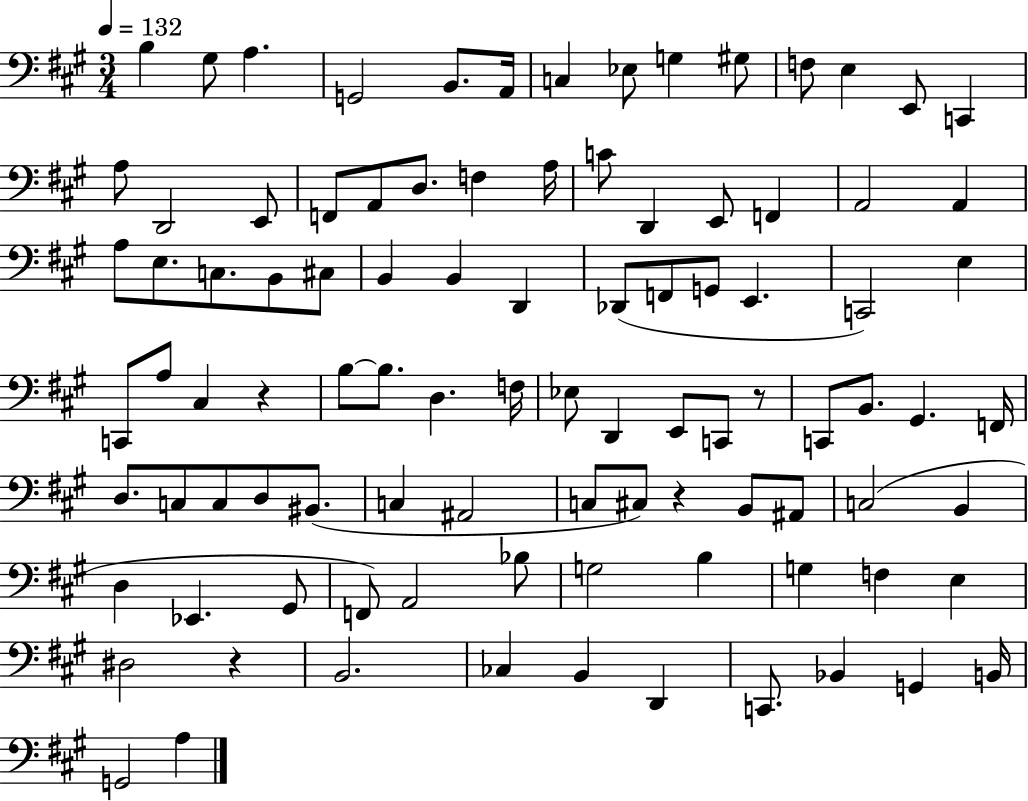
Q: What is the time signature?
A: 3/4